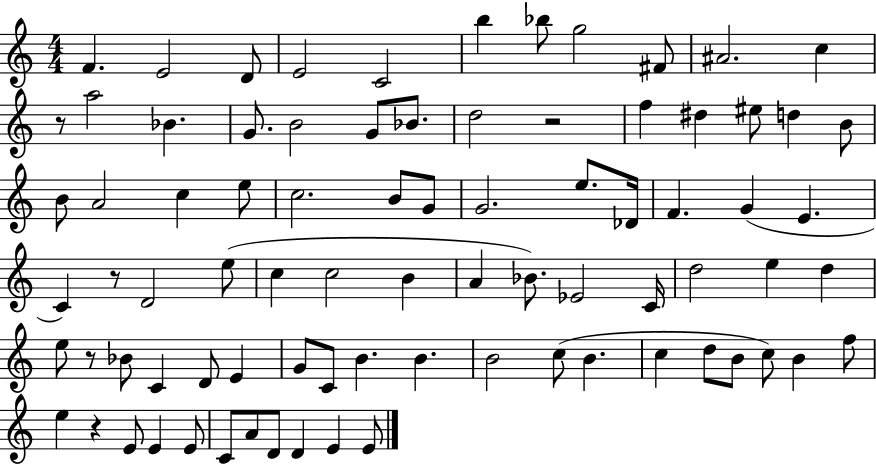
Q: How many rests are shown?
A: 5